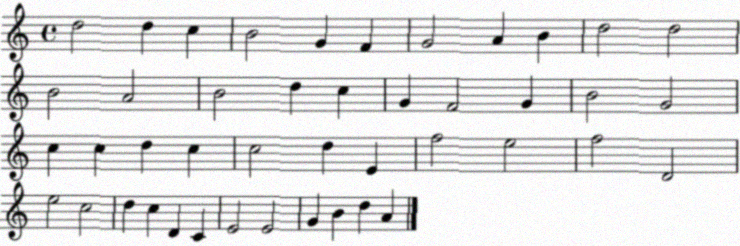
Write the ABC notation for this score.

X:1
T:
M:C
L:1/8
K:C
d4 d2 c2 | B4 G2 F2 | G4 A2 B2 | d4 d4 |
B4 A4 | B4 d2 c2 | G2 F4 G2 | B4 G4 |
c2 c2 d2 c2 | c4 d2 E2 | f4 e4 | f4 D4 |
e4 c4 | d2 c2 D2 C2 | E4 E4 | G2 B2 d2 A2 |]